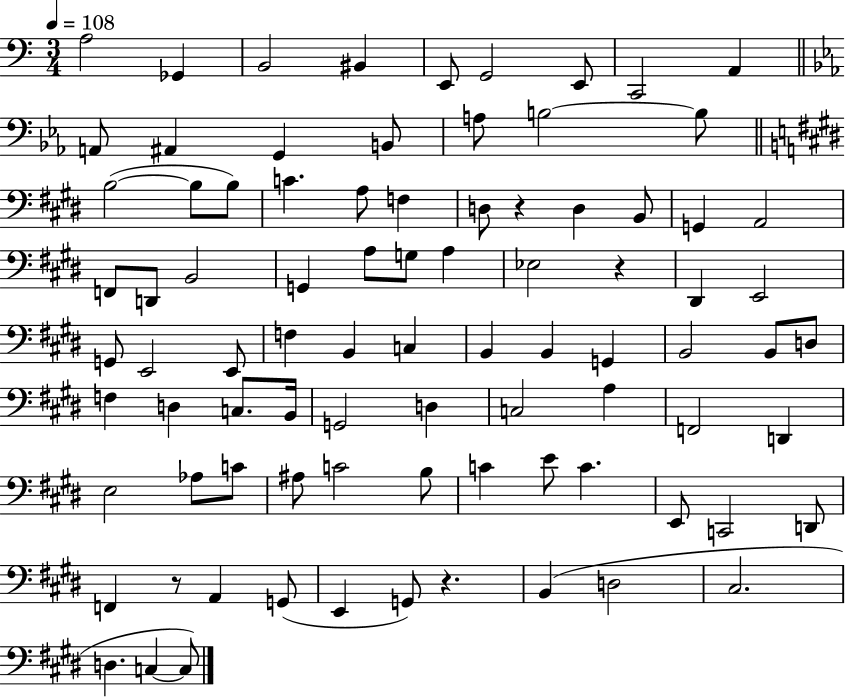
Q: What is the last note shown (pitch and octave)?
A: C3